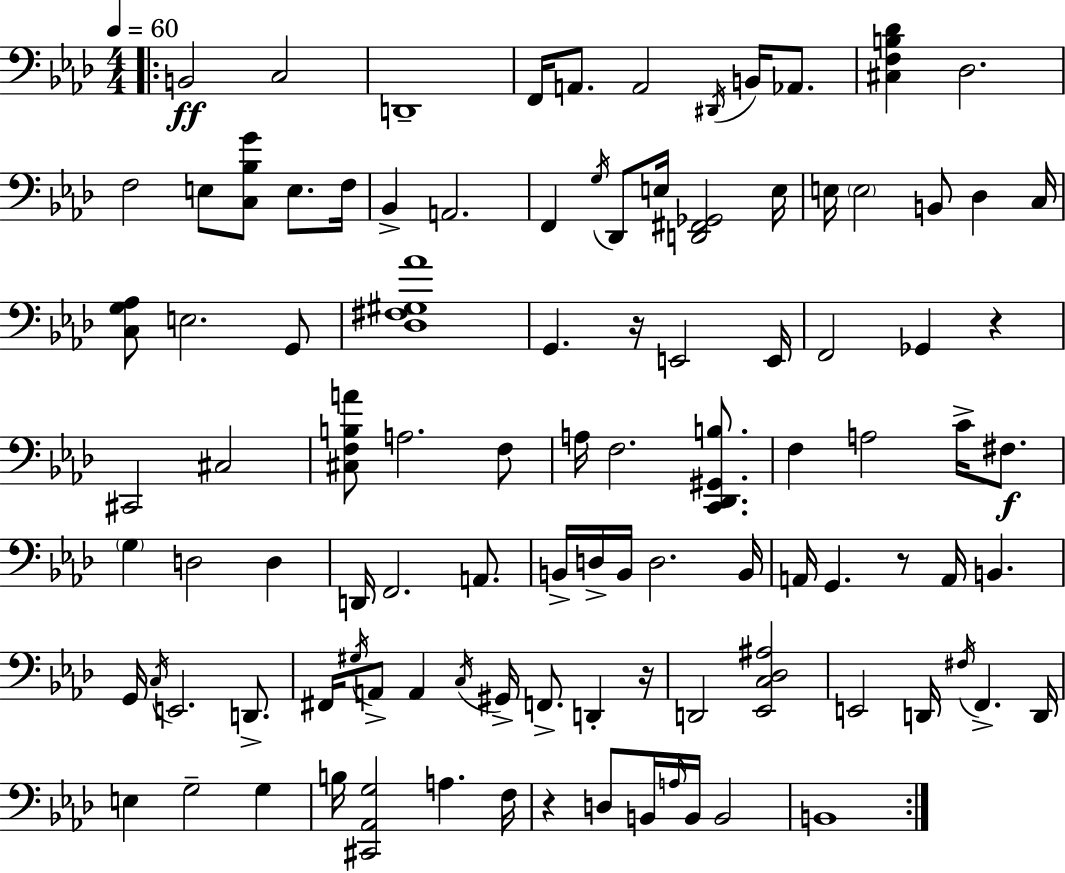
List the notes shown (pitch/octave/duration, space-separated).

B2/h C3/h D2/w F2/s A2/e. A2/h {D#2/s} B2/s Ab2/e. [C#3,F3,B3,Db4]/q Db3/h. F3/h E3/e [C3,Bb3,G4]/e E3/e. F3/s Bb2/q A2/h. F2/q {G3/s} Db2/e E3/s [D2,F#2,Gb2]/h E3/s E3/s E3/h B2/e Db3/q C3/s [C3,G3,Ab3]/e E3/h. G2/e [Db3,F#3,G#3,Ab4]/w G2/q. R/s E2/h E2/s F2/h Gb2/q R/q C#2/h C#3/h [C#3,F3,B3,A4]/e A3/h. F3/e A3/s F3/h. [C2,Db2,G#2,B3]/e. F3/q A3/h C4/s F#3/e. G3/q D3/h D3/q D2/s F2/h. A2/e. B2/s D3/s B2/s D3/h. B2/s A2/s G2/q. R/e A2/s B2/q. G2/s {C3/s} E2/h. D2/e. F#2/s {G#3/s} A2/e A2/q {C3/s} G#2/s F2/e. D2/q R/s D2/h [Eb2,C3,Db3,A#3]/h E2/h D2/s {F#3/s} F2/q. D2/s E3/q G3/h G3/q B3/s [C#2,Ab2,G3]/h A3/q. F3/s R/q D3/e B2/s {A3/s} B2/s B2/h B2/w